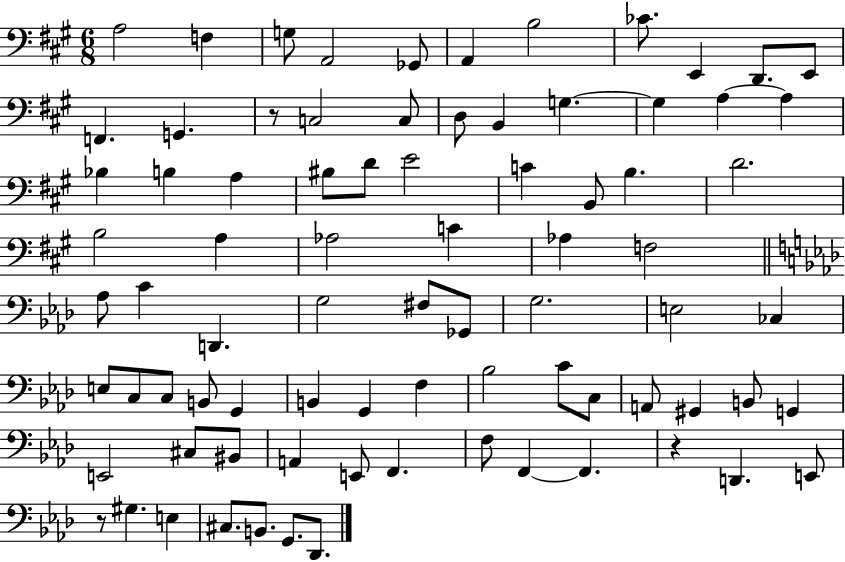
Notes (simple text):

A3/h F3/q G3/e A2/h Gb2/e A2/q B3/h Cb4/e. E2/q D2/e. E2/e F2/q. G2/q. R/e C3/h C3/e D3/e B2/q G3/q. G3/q A3/q A3/q Bb3/q B3/q A3/q B#3/e D4/e E4/h C4/q B2/e B3/q. D4/h. B3/h A3/q Ab3/h C4/q Ab3/q F3/h Ab3/e C4/q D2/q. G3/h F#3/e Gb2/e G3/h. E3/h Cb3/q E3/e C3/e C3/e B2/e G2/q B2/q G2/q F3/q Bb3/h C4/e C3/e A2/e G#2/q B2/e G2/q E2/h C#3/e B#2/e A2/q E2/e F2/q. F3/e F2/q F2/q. R/q D2/q. E2/e R/e G#3/q. E3/q C#3/e. B2/e. G2/e. Db2/e.